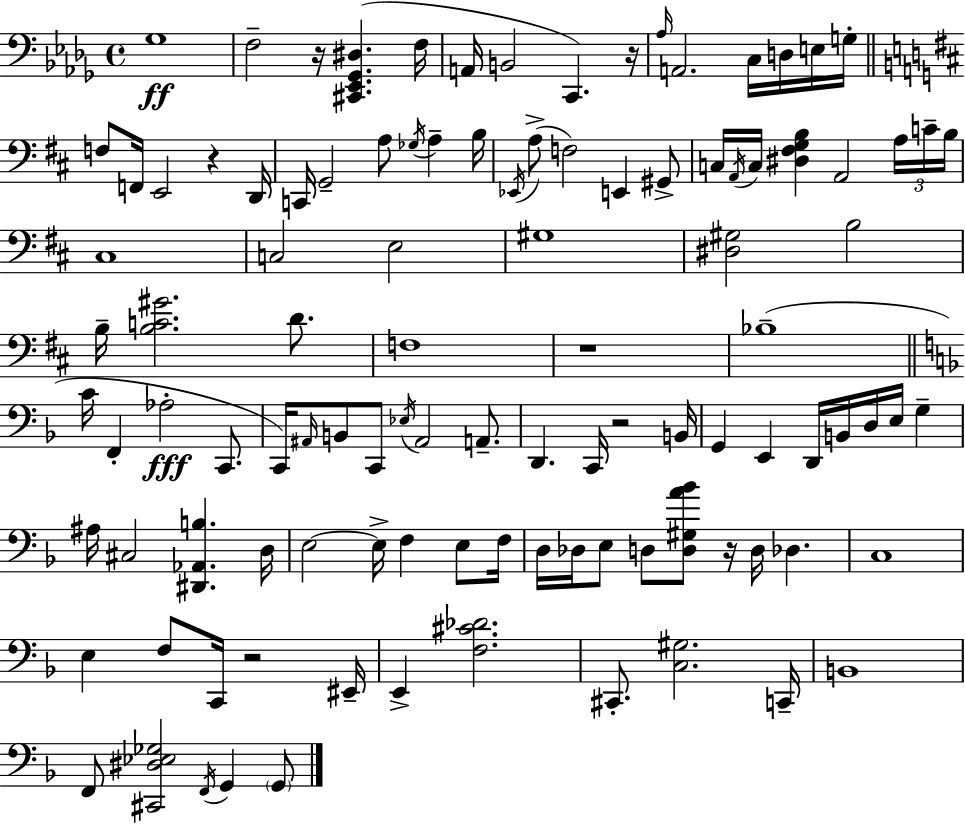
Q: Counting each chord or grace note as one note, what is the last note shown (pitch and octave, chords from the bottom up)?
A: G2